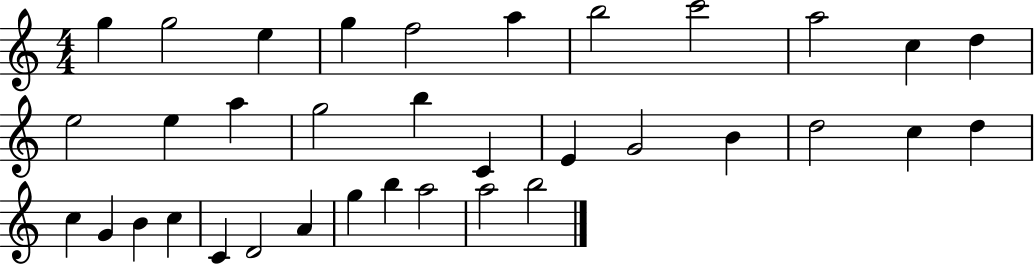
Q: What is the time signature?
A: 4/4